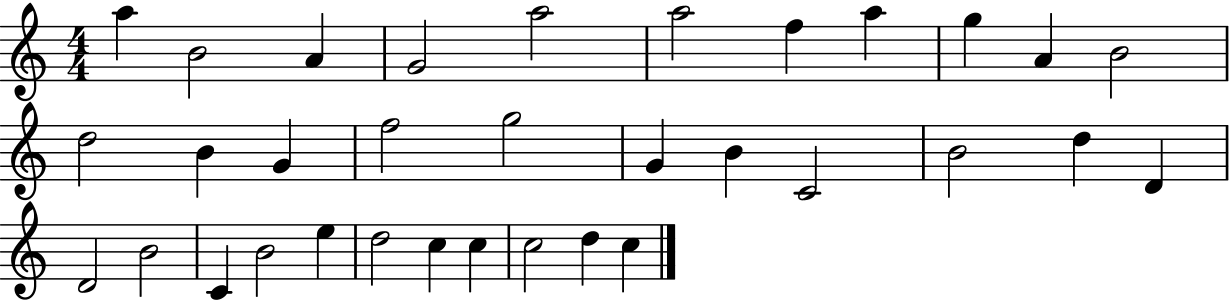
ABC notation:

X:1
T:
M:4/4
L:1/8
K:C
a2 B4 A2 | G4 a4 | a4 f2 a2 | g2 A2 B4 |
d4 B2 G2 | f4 g4 | G2 B2 C4 | B4 d2 D2 |
D4 B4 | C2 B4 e2 | d4 c2 c2 | c4 d2 c2 |]